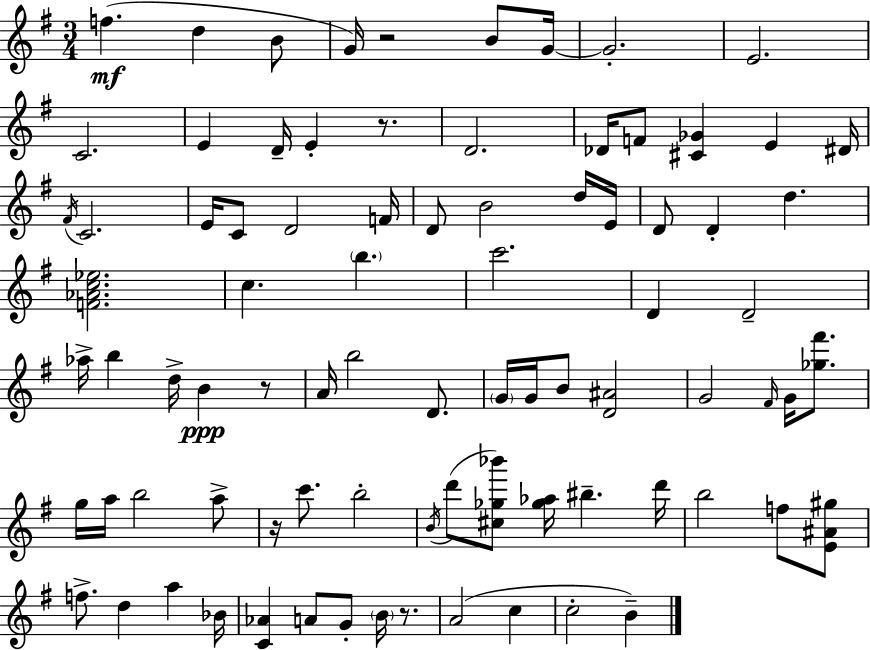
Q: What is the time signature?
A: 3/4